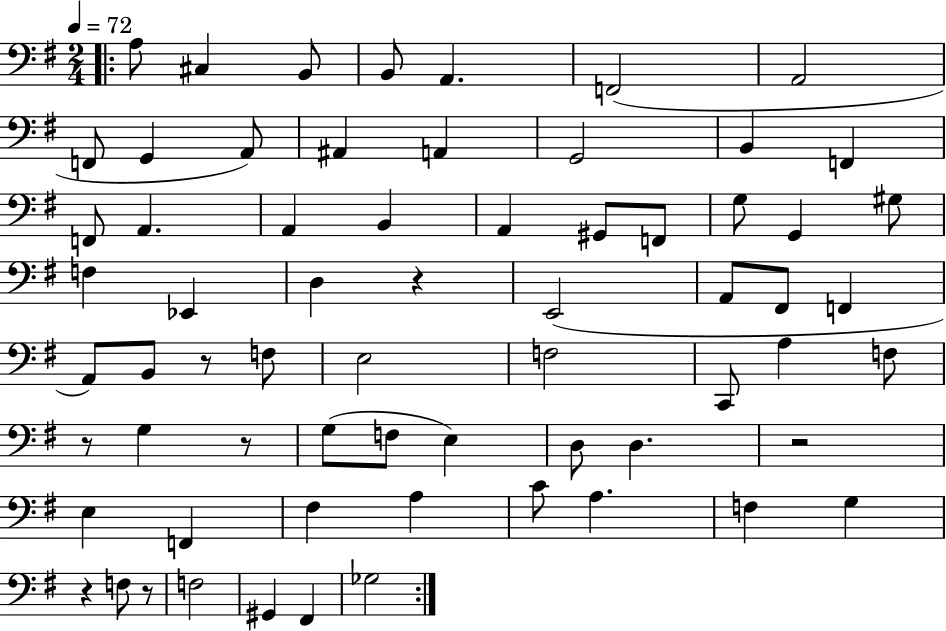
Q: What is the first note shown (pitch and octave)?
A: A3